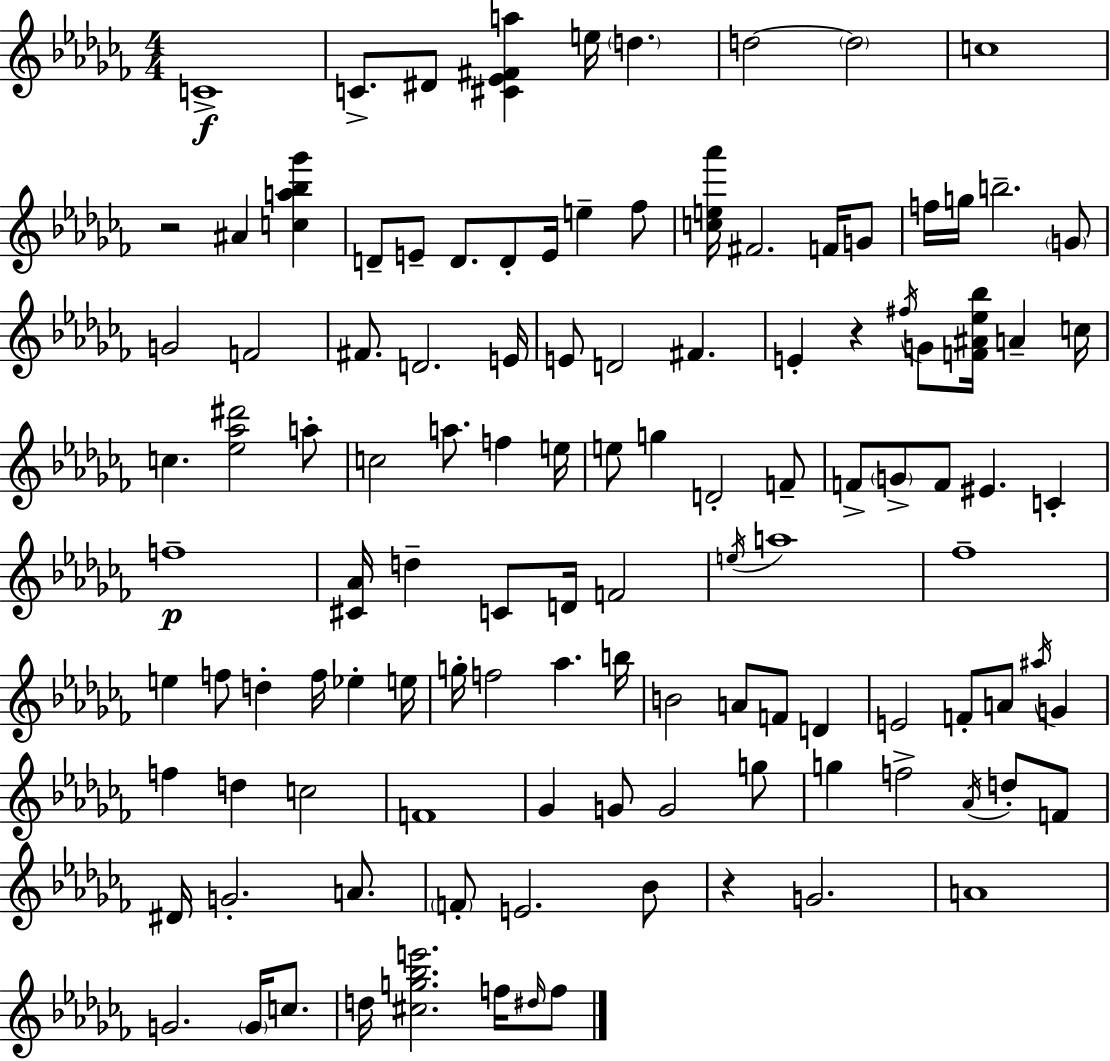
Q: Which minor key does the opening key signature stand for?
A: Ab minor